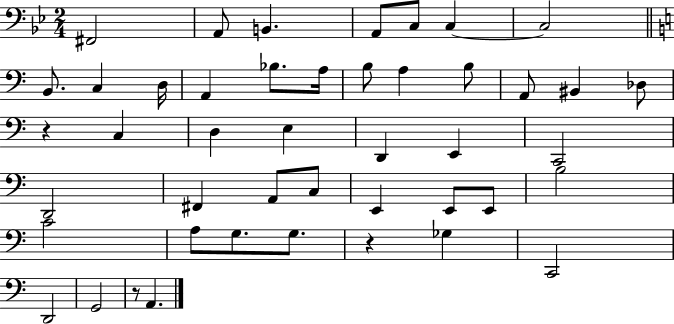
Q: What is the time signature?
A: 2/4